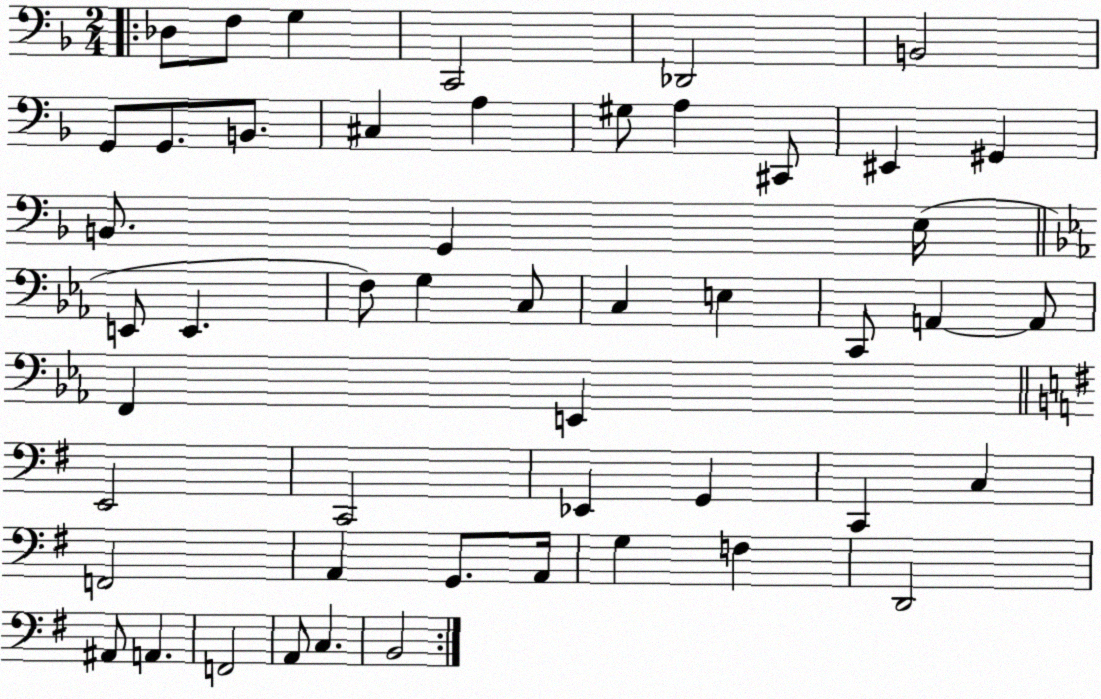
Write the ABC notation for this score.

X:1
T:
M:2/4
L:1/8
K:F clef=bass
|: _D, F, G,2 | C,,4 | _D,,4 | =B,,4 |
G,, G,,3/2 =B,,3/2 | ^C,2 A,2 | ^G, A,2 ^C,, | ^E,,2 ^G,,2 |
=B,,3/2 G,,2 (E,/2 ||
K:Eb clef=bass
=E,, =E,,3 | F,) G,2 C, | C,2 =E,2 | C,, =A,,2- =A,, |
F,,2 =E,,2 ||
K:G clef=bass
E,,4 | C,,4 | _E,,2 G,,2 | C,,2 C,2 |
=F,,4 | A,,2 G,,3/2 A,,/2 | G,2 =F,2 | D,,4 |
^A,, =A,,3 | =F,,4 | A,, C,3 | B,,4 :|